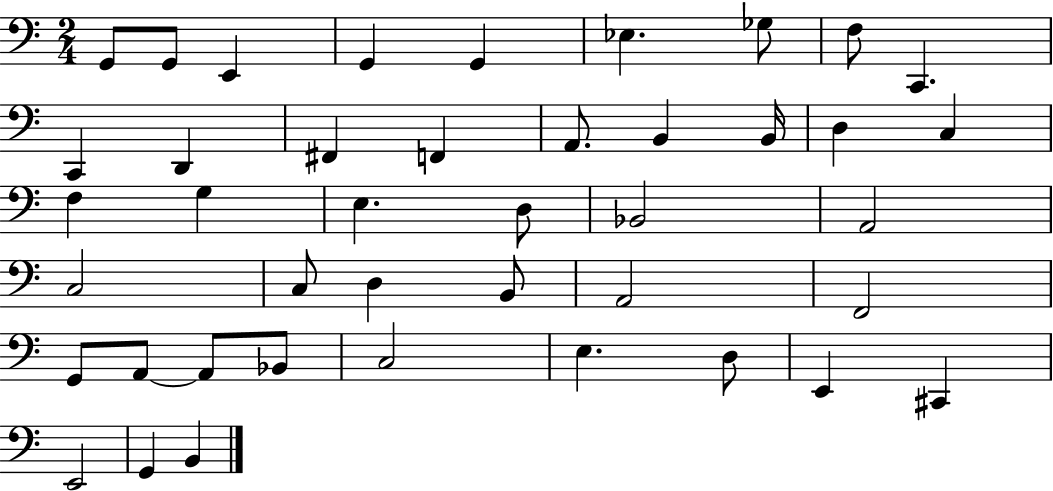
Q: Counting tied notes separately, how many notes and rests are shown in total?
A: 42